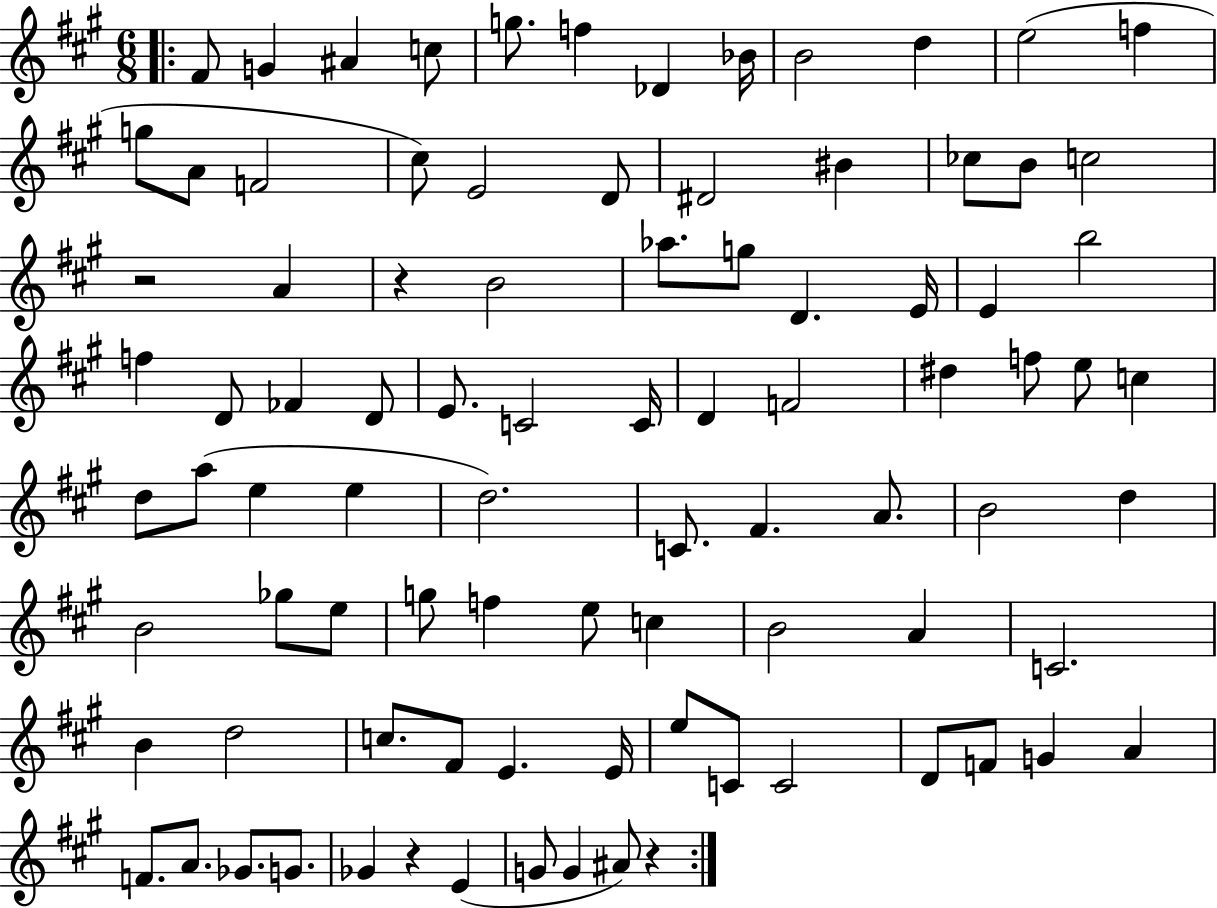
{
  \clef treble
  \numericTimeSignature
  \time 6/8
  \key a \major
  \repeat volta 2 { \bar ".|:" fis'8 g'4 ais'4 c''8 | g''8. f''4 des'4 bes'16 | b'2 d''4 | e''2( f''4 | \break g''8 a'8 f'2 | cis''8) e'2 d'8 | dis'2 bis'4 | ces''8 b'8 c''2 | \break r2 a'4 | r4 b'2 | aes''8. g''8 d'4. e'16 | e'4 b''2 | \break f''4 d'8 fes'4 d'8 | e'8. c'2 c'16 | d'4 f'2 | dis''4 f''8 e''8 c''4 | \break d''8 a''8( e''4 e''4 | d''2.) | c'8. fis'4. a'8. | b'2 d''4 | \break b'2 ges''8 e''8 | g''8 f''4 e''8 c''4 | b'2 a'4 | c'2. | \break b'4 d''2 | c''8. fis'8 e'4. e'16 | e''8 c'8 c'2 | d'8 f'8 g'4 a'4 | \break f'8. a'8. ges'8. g'8. | ges'4 r4 e'4( | g'8 g'4 ais'8) r4 | }
}